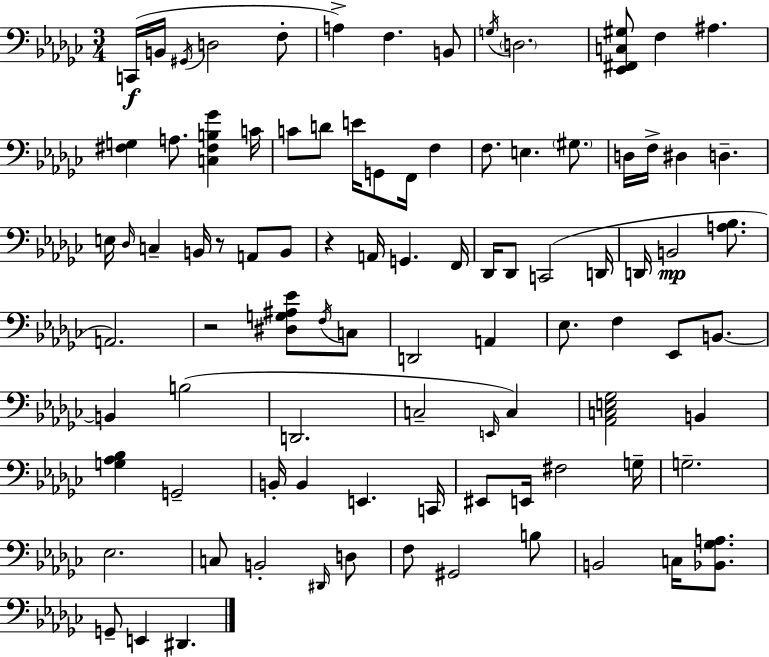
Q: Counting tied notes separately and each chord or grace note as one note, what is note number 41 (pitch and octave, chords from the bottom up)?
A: Db2